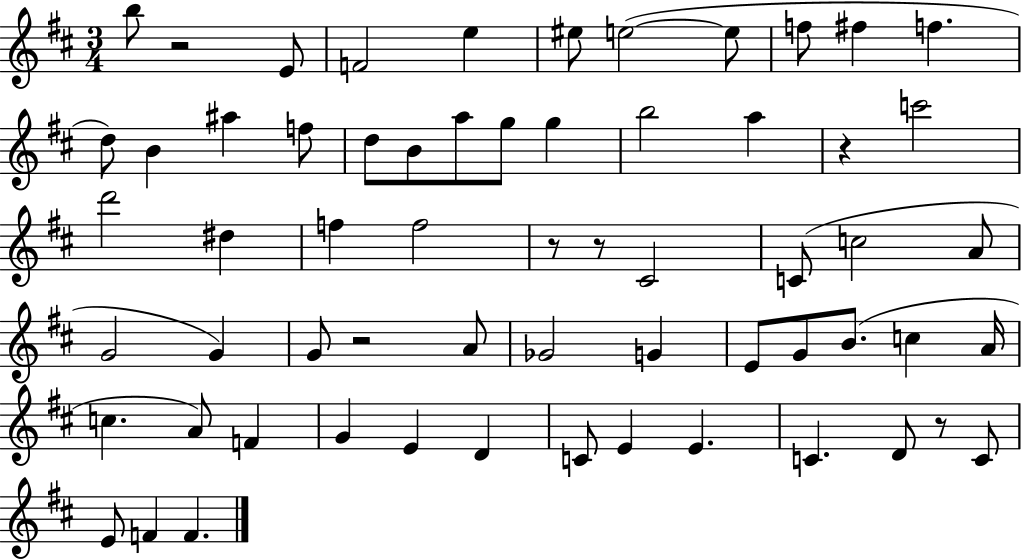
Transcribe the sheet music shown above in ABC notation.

X:1
T:
M:3/4
L:1/8
K:D
b z4 E | =F4 e2 | ^e (=e4- =e | =f ^f2 =f3 |
d) B2 ^a2 =f | d B a g g2 | b4 a2 | z2 =c'4 |
d'4 ^d2 | =f2 =f4 | z z C4 | (=C =c4 A |
G4 G2) | G z4 A | _G4 =G2 | E G (B3/2 =c2 A/2 |
=c3 A) =F2 | G2 E2 D2 | =C E2 E3 | =C3 D z =C |
E =F2 =F3 |]